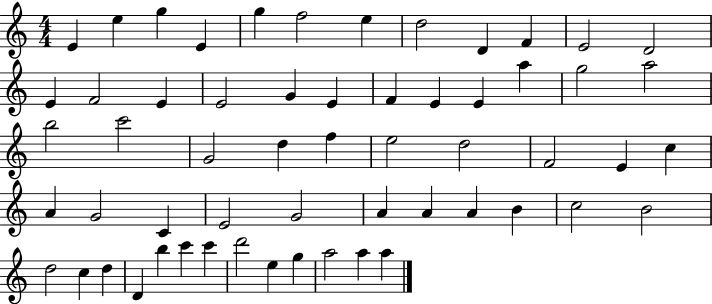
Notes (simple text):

E4/q E5/q G5/q E4/q G5/q F5/h E5/q D5/h D4/q F4/q E4/h D4/h E4/q F4/h E4/q E4/h G4/q E4/q F4/q E4/q E4/q A5/q G5/h A5/h B5/h C6/h G4/h D5/q F5/q E5/h D5/h F4/h E4/q C5/q A4/q G4/h C4/q E4/h G4/h A4/q A4/q A4/q B4/q C5/h B4/h D5/h C5/q D5/q D4/q B5/q C6/q C6/q D6/h E5/q G5/q A5/h A5/q A5/q